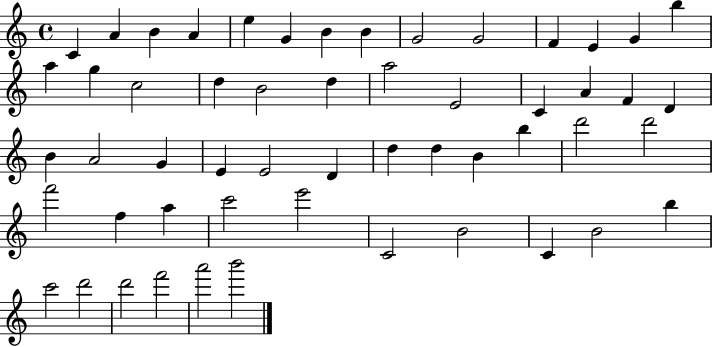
{
  \clef treble
  \time 4/4
  \defaultTimeSignature
  \key c \major
  c'4 a'4 b'4 a'4 | e''4 g'4 b'4 b'4 | g'2 g'2 | f'4 e'4 g'4 b''4 | \break a''4 g''4 c''2 | d''4 b'2 d''4 | a''2 e'2 | c'4 a'4 f'4 d'4 | \break b'4 a'2 g'4 | e'4 e'2 d'4 | d''4 d''4 b'4 b''4 | d'''2 d'''2 | \break f'''2 f''4 a''4 | c'''2 e'''2 | c'2 b'2 | c'4 b'2 b''4 | \break c'''2 d'''2 | d'''2 f'''2 | a'''2 b'''2 | \bar "|."
}